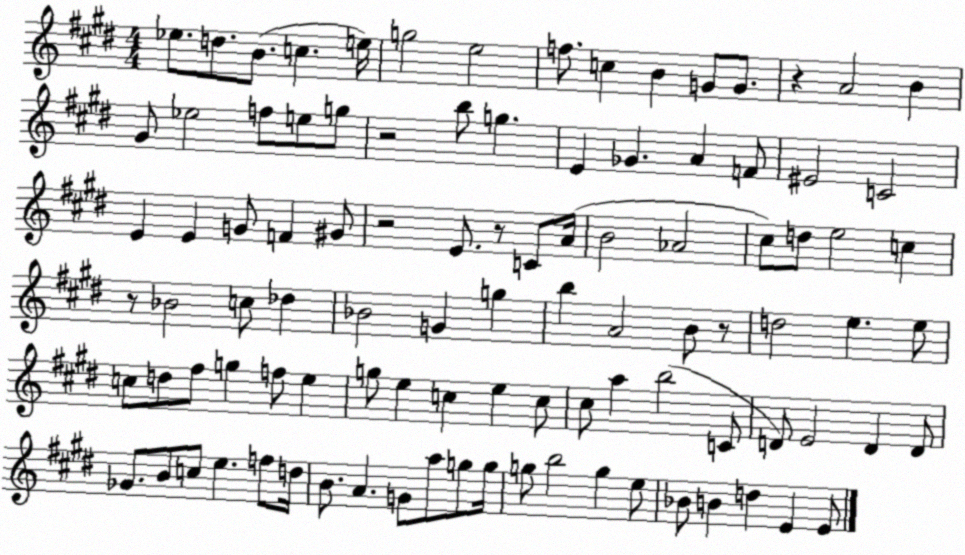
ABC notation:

X:1
T:
M:4/4
L:1/8
K:E
_e3/2 =d3/2 (B3/2 =c3 =e/2) | =g4 e4 | =f3/2 =c2 B2 =G =G3/2 | z2 A4 B2 |
G _e4 =f =e =g | z4 b =g3 | E2 _G3 A2 =F | ^E4 =C4 |
E2 E2 =G =F2 ^G | z4 E3/2 z =C (A/2 | B4 _A4 | c) =d e4 =c2 |
z _B4 =c _d2 | _B4 =G2 =g2 | b2 A4 B z | =d4 e3 e |
=c =d f =g2 =f e2 | =g e2 =c2 e2 =c | c a2 (b4 =C | =D) E4 =D2 =D |
_G3/2 B =c e3 =f =d/2 | B3/2 A3 =G a =g =g/2 | =g b4 =g2 e | _B =B2 =d2 E2 E |]